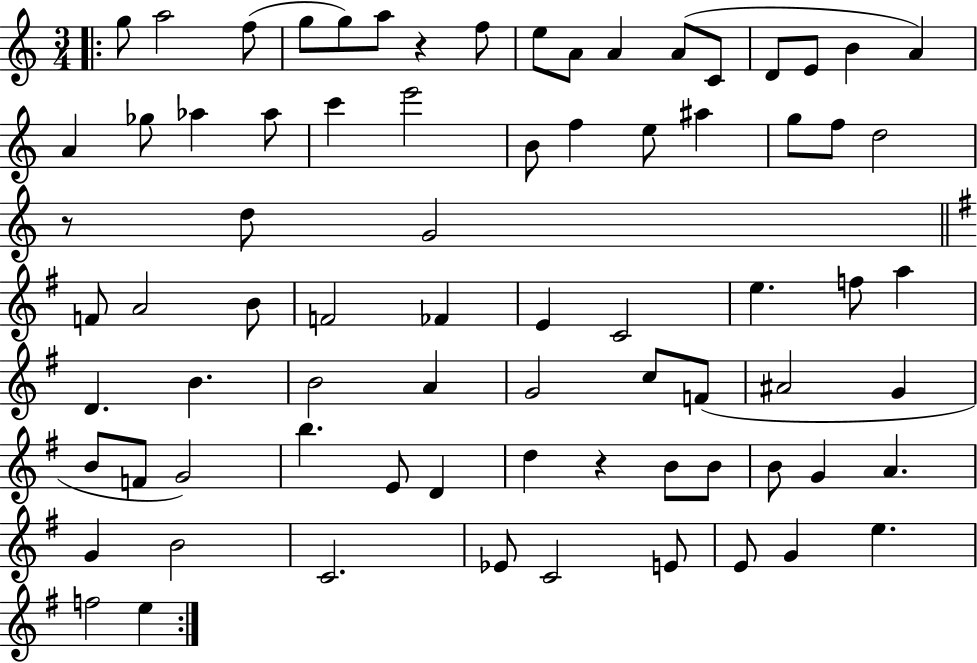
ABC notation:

X:1
T:
M:3/4
L:1/8
K:C
|: g a4 (f | g g) a z2 f | e A A2 (A C | D E B2 A2) |
A2 _g _a2 _a | c'2 e'4 | B f2 e ^a2 | g f d4 |
z d G4 ||
K:G
=F A4 B | =F4 _F2 | E2 C4 | e3 =f a2 |
D3 B3 | B4 A2 | G4 c (=F | ^A4 G2 |
B =F G4) | b3 E D2 | d2 z2 B B | B G2 A3 |
G2 B4 | C6 | _E C4 =E | E G2 e3 |
=f4 e2 :|